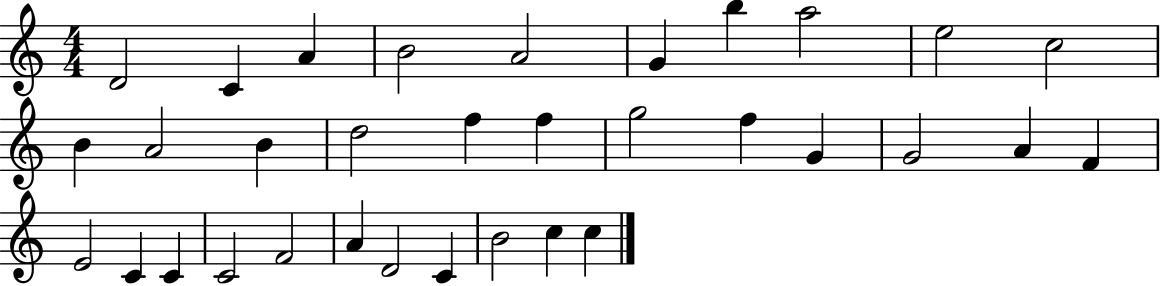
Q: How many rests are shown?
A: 0